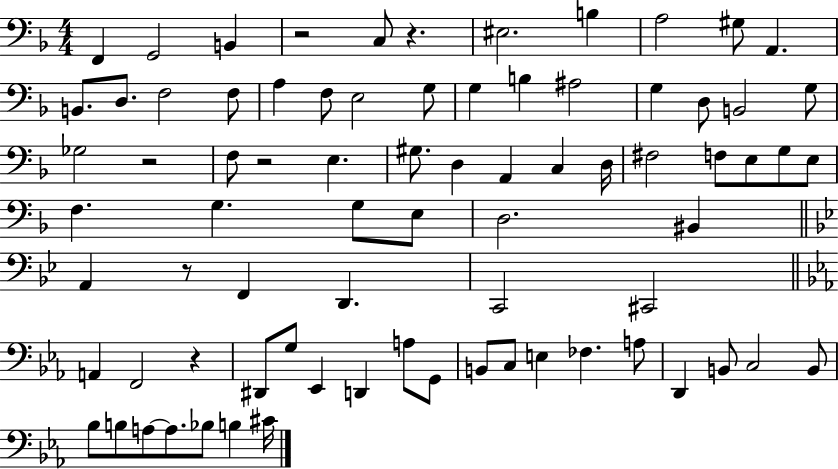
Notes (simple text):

F2/q G2/h B2/q R/h C3/e R/q. E#3/h. B3/q A3/h G#3/e A2/q. B2/e. D3/e. F3/h F3/e A3/q F3/e E3/h G3/e G3/q B3/q A#3/h G3/q D3/e B2/h G3/e Gb3/h R/h F3/e R/h E3/q. G#3/e. D3/q A2/q C3/q D3/s F#3/h F3/e E3/e G3/e E3/e F3/q. G3/q. G3/e E3/e D3/h. B#2/q A2/q R/e F2/q D2/q. C2/h C#2/h A2/q F2/h R/q D#2/e G3/e Eb2/q D2/q A3/e G2/e B2/e C3/e E3/q Fb3/q. A3/e D2/q B2/e C3/h B2/e Bb3/e B3/e A3/e A3/e. Bb3/e B3/q C#4/s